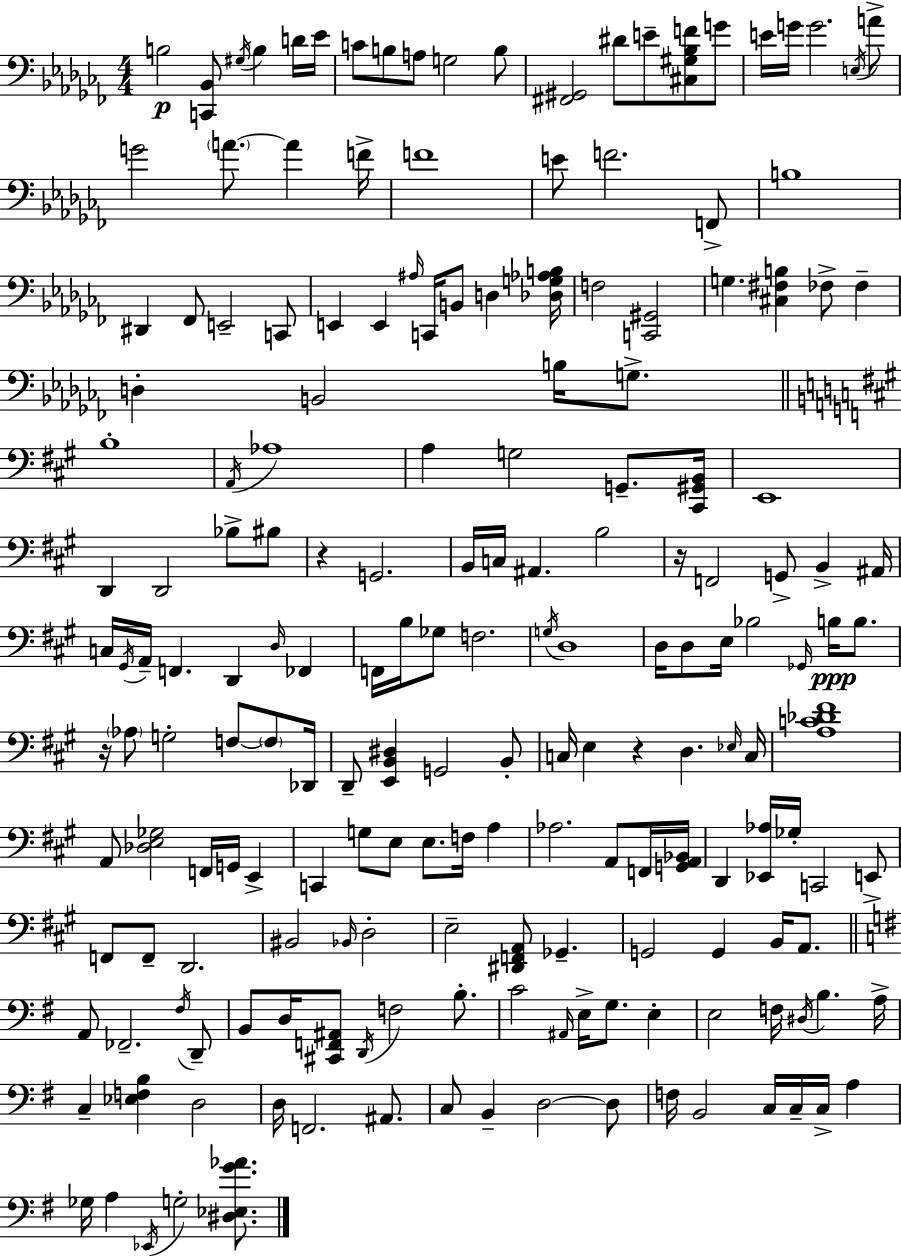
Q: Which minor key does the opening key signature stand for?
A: Ab minor